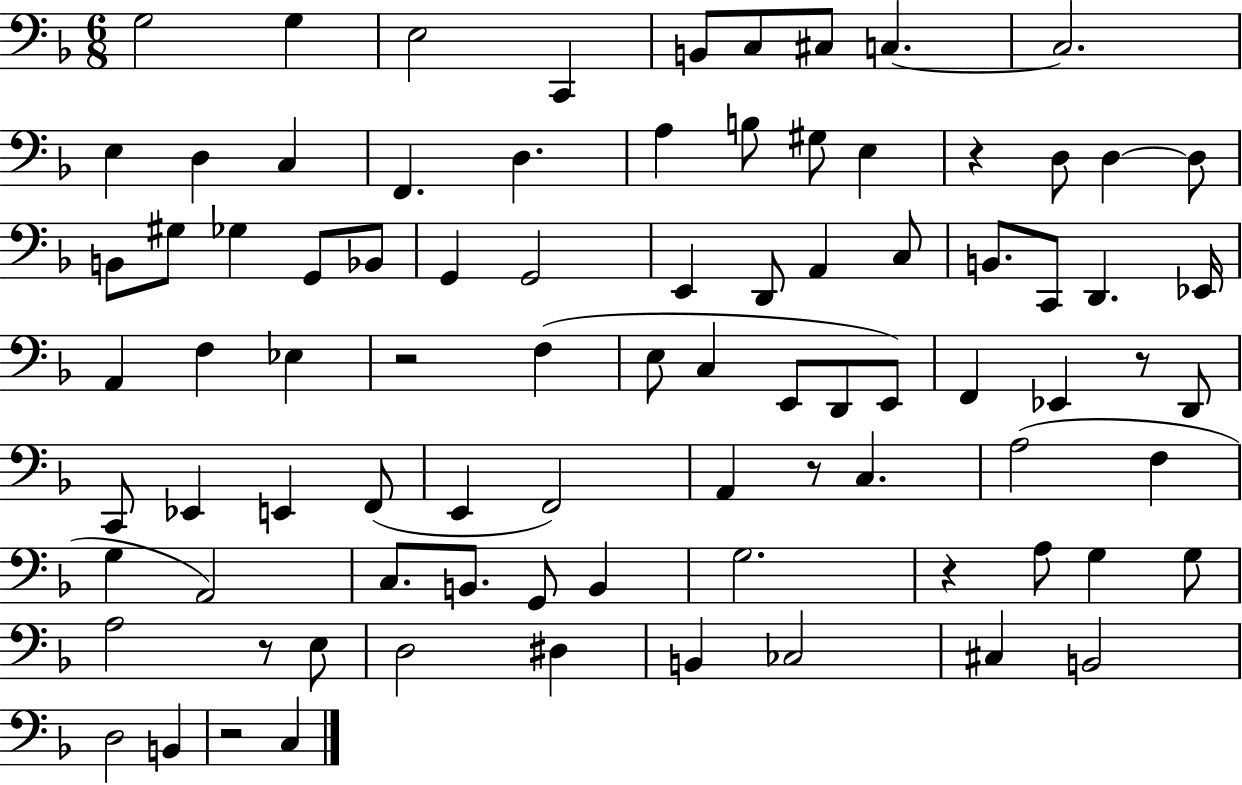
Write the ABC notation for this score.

X:1
T:
M:6/8
L:1/8
K:F clef=bass
G,4 G,2 | E,4 C,,2 | =B,, C, ^C, =C,3- | C,6 |
E,2 D,2 C,2 | F,,3 D,3 | A,2 =B, ^G, E,2 | z2 D, D,2- D, |
=B,, ^G, _G,2 =G,, _B,, | G,,2 G,,4 | E,,2 D,, A,,2 C, | =B,,3/2 C,, D,,3 _E,,/2 |
A,,2 F,2 _E,2 | z4 (F,2 | E, C,2 E,, D,, E,,) | F,,2 _E,,2 z D,, |
C,, _E,,2 =E,,2 (F,, | E,,2 F,,4) | A,,2 z C,3 | (A,4 F,2 |
G,2 A,,4) | C,3/2 =B,,3/2 G,, =B,,2 | G,6 | z2 A, G,2 G, |
A,4 z E, | D,4 ^D,2 | =B,,2 _C,4 | ^C,2 =B,,4 |
D,4 =B,,2 | z4 C,2 |]